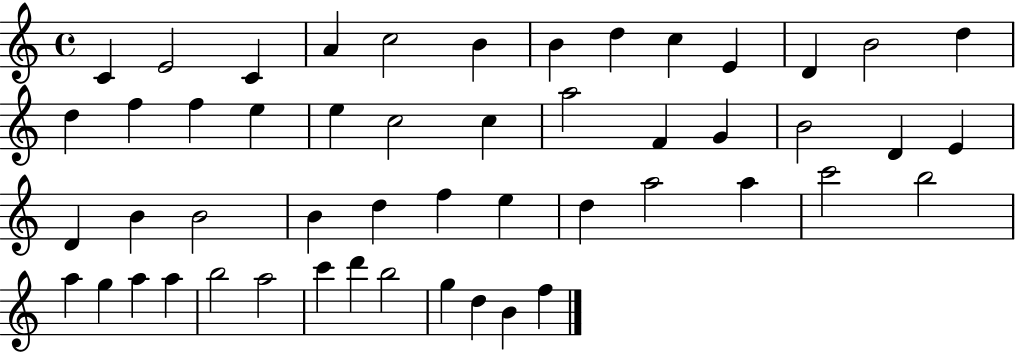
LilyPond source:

{
  \clef treble
  \time 4/4
  \defaultTimeSignature
  \key c \major
  c'4 e'2 c'4 | a'4 c''2 b'4 | b'4 d''4 c''4 e'4 | d'4 b'2 d''4 | \break d''4 f''4 f''4 e''4 | e''4 c''2 c''4 | a''2 f'4 g'4 | b'2 d'4 e'4 | \break d'4 b'4 b'2 | b'4 d''4 f''4 e''4 | d''4 a''2 a''4 | c'''2 b''2 | \break a''4 g''4 a''4 a''4 | b''2 a''2 | c'''4 d'''4 b''2 | g''4 d''4 b'4 f''4 | \break \bar "|."
}